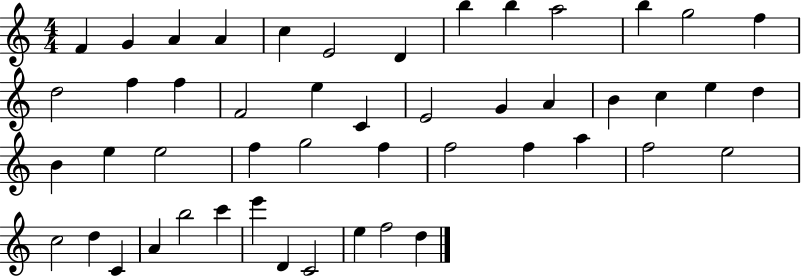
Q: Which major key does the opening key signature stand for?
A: C major